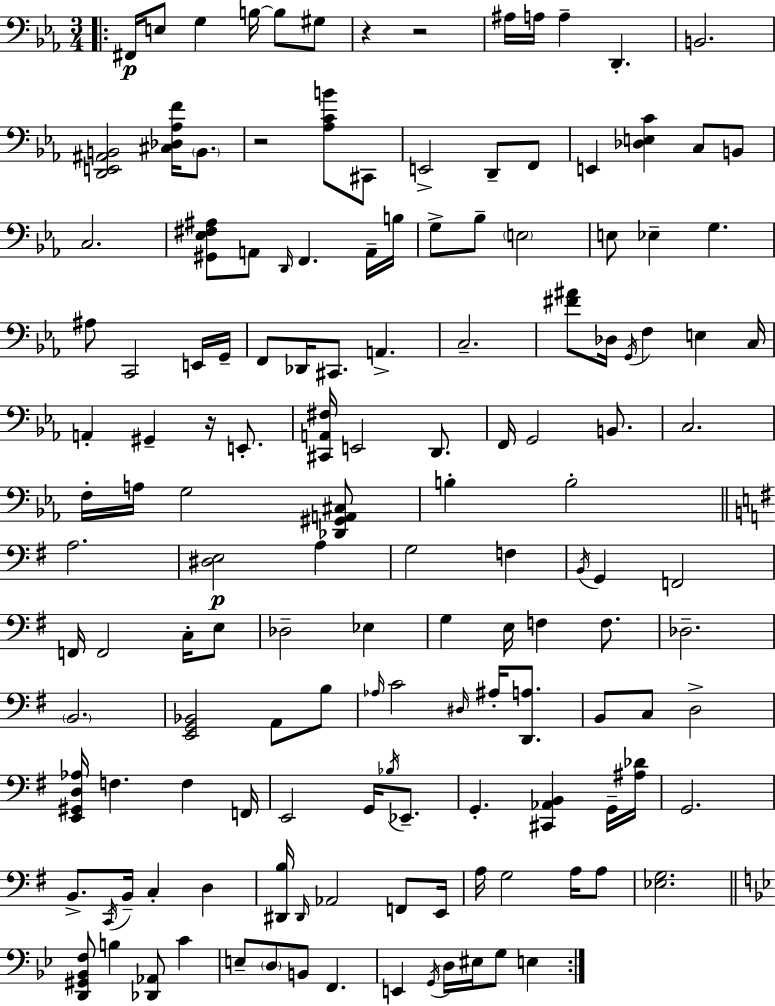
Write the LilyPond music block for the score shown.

{
  \clef bass
  \numericTimeSignature
  \time 3/4
  \key c \minor
  \repeat volta 2 { \bar ".|:" fis,16\p e8 g4 b16~ b8 gis8 | r4 r2 | ais16 a16 a4-- d,4.-. | b,2. | \break <d, e, ais, b,>2 <cis des aes f'>16 \parenthesize b,8. | r2 <aes c' b'>8 cis,8 | e,2-> d,8-- f,8 | e,4 <des e c'>4 c8 b,8 | \break c2. | <gis, ees fis ais>8 a,8 \grace { d,16 } f,4. a,16-- b16 | g8-> bes8-- \parenthesize e2 | e8 ees4-- g4. | \break ais8 c,2 e,16 g,16-- | f,8 des,16 cis,8. a,4.-> | c2.-- | <fis' ais'>8 des16 \acciaccatura { g,16 } f4 e4 c16 | \break a,4-. gis,4-- r16 e,8.-. | <cis, a, fis>16 e,2 d,8. | f,16 g,2 b,8. | c2. | \break f16-. a16 g2 <des, gis, a, cis>8 | b4-. b2-. | \bar "||" \break \key g \major a2. | <dis e>2\p a4 | g2 f4 | \acciaccatura { b,16 } g,4 f,2 | \break f,16 f,2 c16-. e8 | des2-- ees4 | g4 e16 f4 f8. | des2.-- | \break \parenthesize b,2. | <e, g, bes,>2 a,8 b8 | \grace { aes16 } c'2 \grace { dis16 } ais16-. <d, a>8. | b,8 c8 d2-> | \break <e, gis, d aes>16 f4. f4 f,16 | e,2 g,16 \acciaccatura { bes16 } ees,8.-- | g,4.-. <cis, aes, b,>4 g,16-- <ais des'>16 | g,2. | \break b,8.-> \acciaccatura { c,16 } b,16-- c4-. d4 | <dis, b>16 \grace { dis,16 } aes,2 f,8 e,16 | a16 g2 a16 a8 | <ees g>2. | \break \bar "||" \break \key bes \major <d, gis, bes, f>8 b4 <des, aes,>8 c'4 | e8-- \parenthesize d8 b,8 f,4. | e,4 \acciaccatura { g,16 } d16 eis16 g8 e4 | }
}